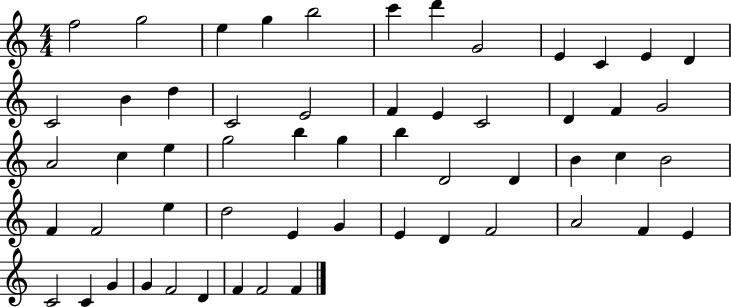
X:1
T:
M:4/4
L:1/8
K:C
f4 g4 | e2 g2 b4 | c'2 d'2 G4 | E2 C2 E2 D2 |
C4 B2 d2 | C4 E4 | F2 E2 C4 | D2 F2 G4 |
A4 c2 e2 | g4 b2 g2 | b2 D4 D2 | B2 c2 B4 |
F2 F4 e2 | d4 E2 G2 | E2 D2 F4 | A4 F2 E2 |
C4 C2 G2 | G2 F4 D2 | F2 F4 F2 |]